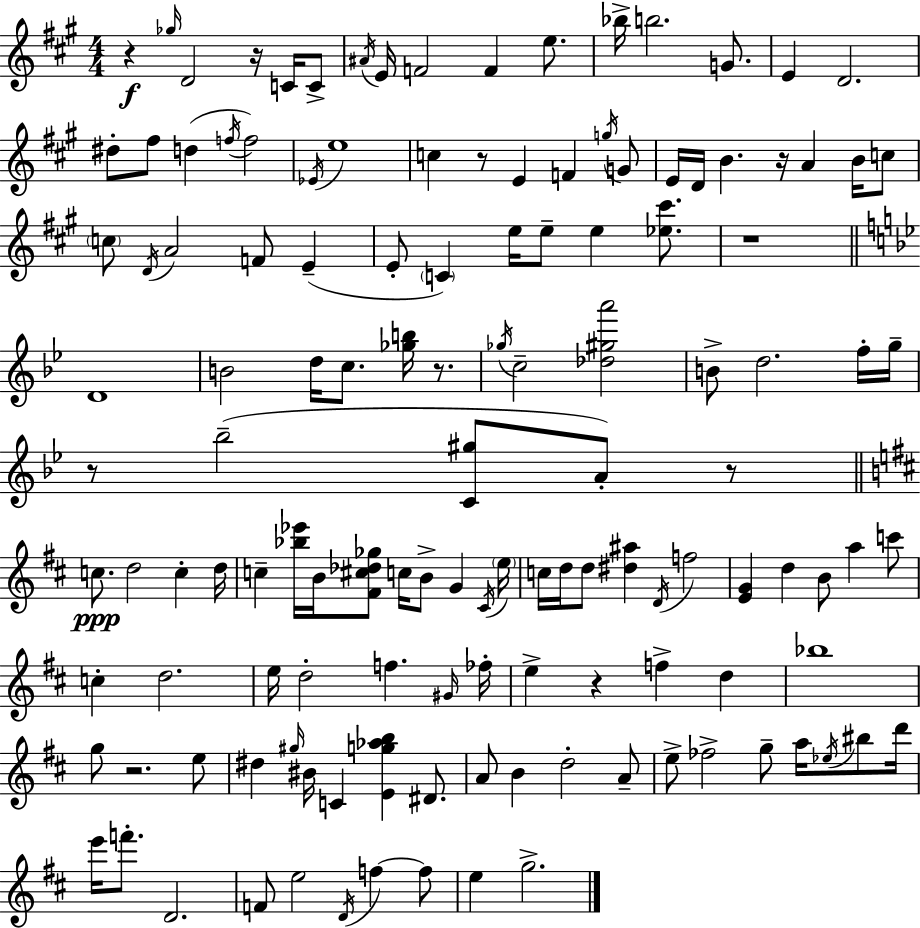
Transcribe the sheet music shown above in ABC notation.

X:1
T:
M:4/4
L:1/8
K:A
!f!z2 {_g/2} D4 z/2 =C/2 !accent!=C | {/^A/2} E/2 =F4 =F2 e3/2 | !accent!_b/2 =b6 =G3/2 | E2 D6 |
.^d f (=d2 {/=f/2} =f4) | {/_E/2} =e8 | =c2 z E2 =F2 {/=g/2} =G | E/2 D/2 B3 z/2 A2 B/2 =c |
=c {/D/2} A4 =F (!tenuto!E2 | .E =C2) e/2 !tenuto!e e2 [_e^c']3/2 | z8 ||
K:Bb
D8 | =B4 d/2 c3/2 [_g=b]/2 z3/2 | {/_g/2} !tenuto!c4 [_d^ga']4 | !accent!=B d6 .f/2 !tenuto!g/2 |
z (!tenuto!b4 [C^g] .A) z ||
K:D
!ppp!=c3/2 d4 .=c2 d/2 | !tenuto!=c2 [_b_e']/2 =B/2 [F^c_d_g] =c/2 !accent!=B =G2 {/^C/2} =e/2 | =c/2 d/2 d [^d^a]2 {/=D/2} =f4 | [EG]2 d2 B a2 =c' |
.=c2 d6 | e/2 .d4 =f3 {^G/2} ._f/2 | !accent!e2 z2 !accent!=f2 d2 | _b8 |
g z6 e | ^d2 {^g/2} ^B/2 =C2 [E=g_a=b]2 ^D3/2 | A B2 .d4 !tenuto!A | !accent!e !accent!_f4 !tenuto!g a/2 {/_e/2} ^b d'/2 |
e'/2 .=f'3/2 D6 | =F e4 {/D/2} =f2- =f | e2 !accent!g6 |]